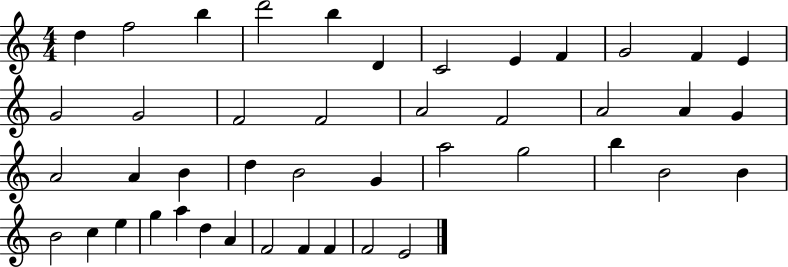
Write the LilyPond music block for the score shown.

{
  \clef treble
  \numericTimeSignature
  \time 4/4
  \key c \major
  d''4 f''2 b''4 | d'''2 b''4 d'4 | c'2 e'4 f'4 | g'2 f'4 e'4 | \break g'2 g'2 | f'2 f'2 | a'2 f'2 | a'2 a'4 g'4 | \break a'2 a'4 b'4 | d''4 b'2 g'4 | a''2 g''2 | b''4 b'2 b'4 | \break b'2 c''4 e''4 | g''4 a''4 d''4 a'4 | f'2 f'4 f'4 | f'2 e'2 | \break \bar "|."
}